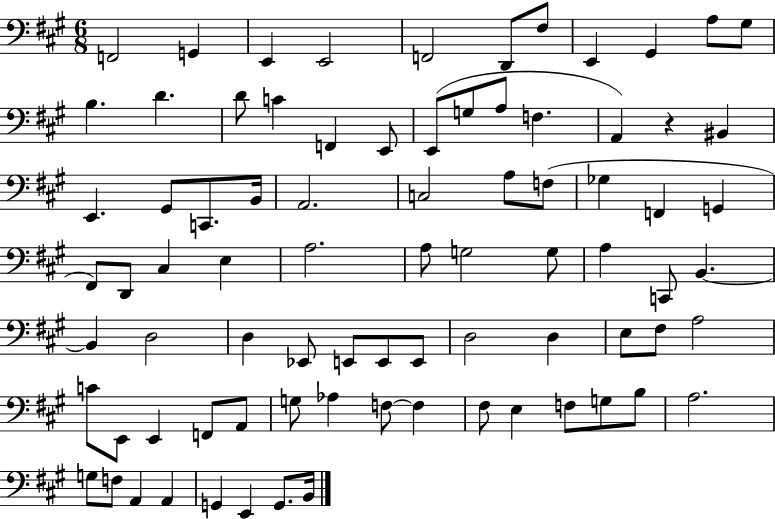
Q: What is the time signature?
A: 6/8